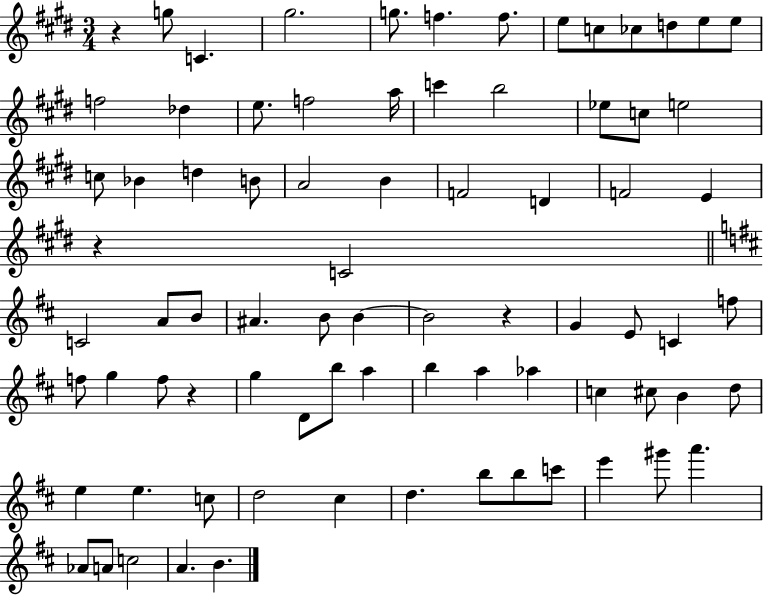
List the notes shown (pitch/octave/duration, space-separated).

R/q G5/e C4/q. G#5/h. G5/e. F5/q. F5/e. E5/e C5/e Cb5/e D5/e E5/e E5/e F5/h Db5/q E5/e. F5/h A5/s C6/q B5/h Eb5/e C5/e E5/h C5/e Bb4/q D5/q B4/e A4/h B4/q F4/h D4/q F4/h E4/q R/q C4/h C4/h A4/e B4/e A#4/q. B4/e B4/q B4/h R/q G4/q E4/e C4/q F5/e F5/e G5/q F5/e R/q G5/q D4/e B5/e A5/q B5/q A5/q Ab5/q C5/q C#5/e B4/q D5/e E5/q E5/q. C5/e D5/h C#5/q D5/q. B5/e B5/e C6/e E6/q G#6/e A6/q. Ab4/e A4/e C5/h A4/q. B4/q.